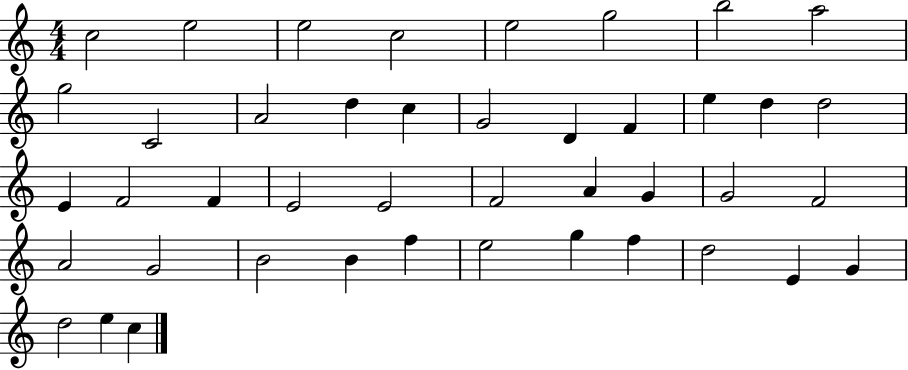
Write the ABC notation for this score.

X:1
T:
M:4/4
L:1/8
K:C
c4 e4 | e4 c4 | e4 g4 | b4 a4 |
g4 C4 | A4 d2 c2 | G4 D2 F2 | e2 d2 d4 |
E2 F4 F2 | E4 E4 | F4 A2 G2 | G4 F4 |
A4 G4 | B4 B2 f2 | e4 g2 f2 | d4 E2 G2 |
d4 e2 c2 |]